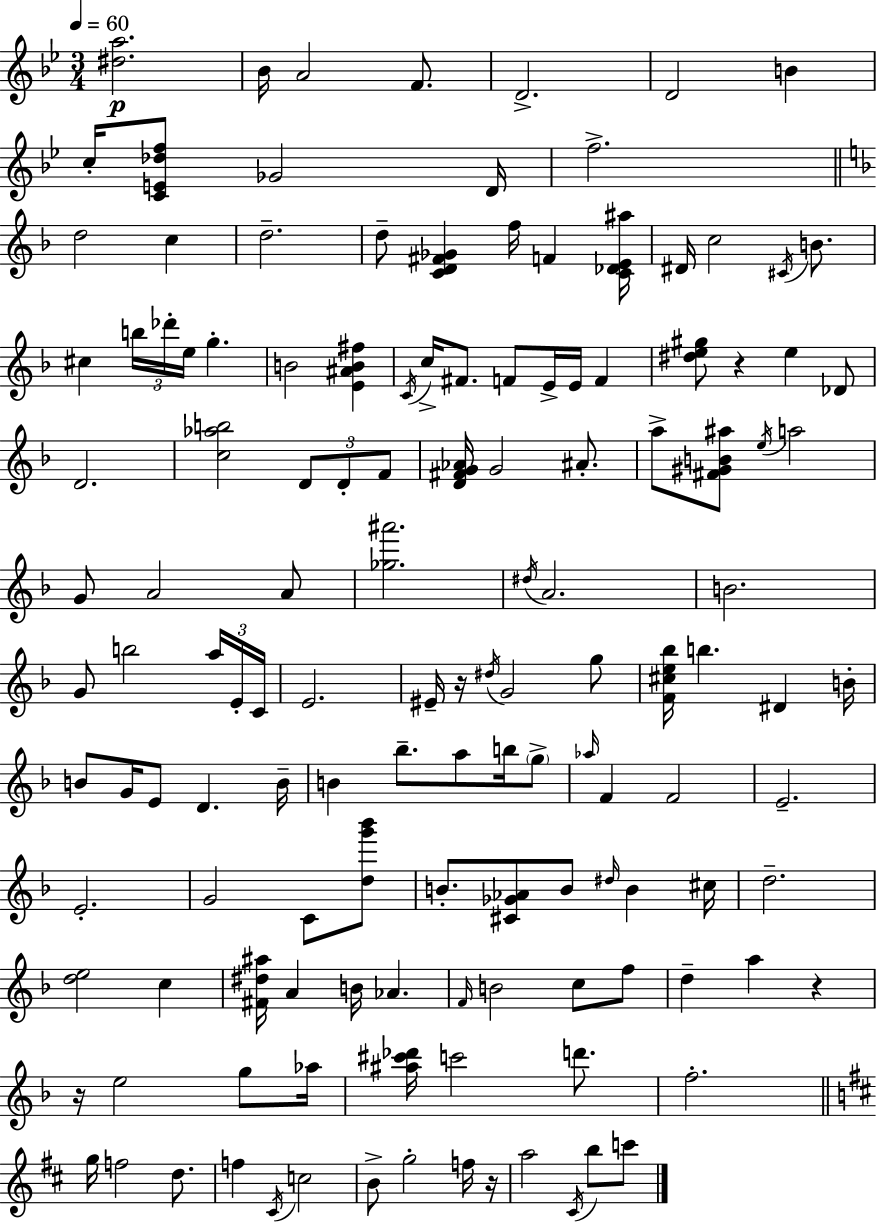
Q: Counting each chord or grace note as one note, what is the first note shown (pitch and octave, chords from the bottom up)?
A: [D#5,A5]